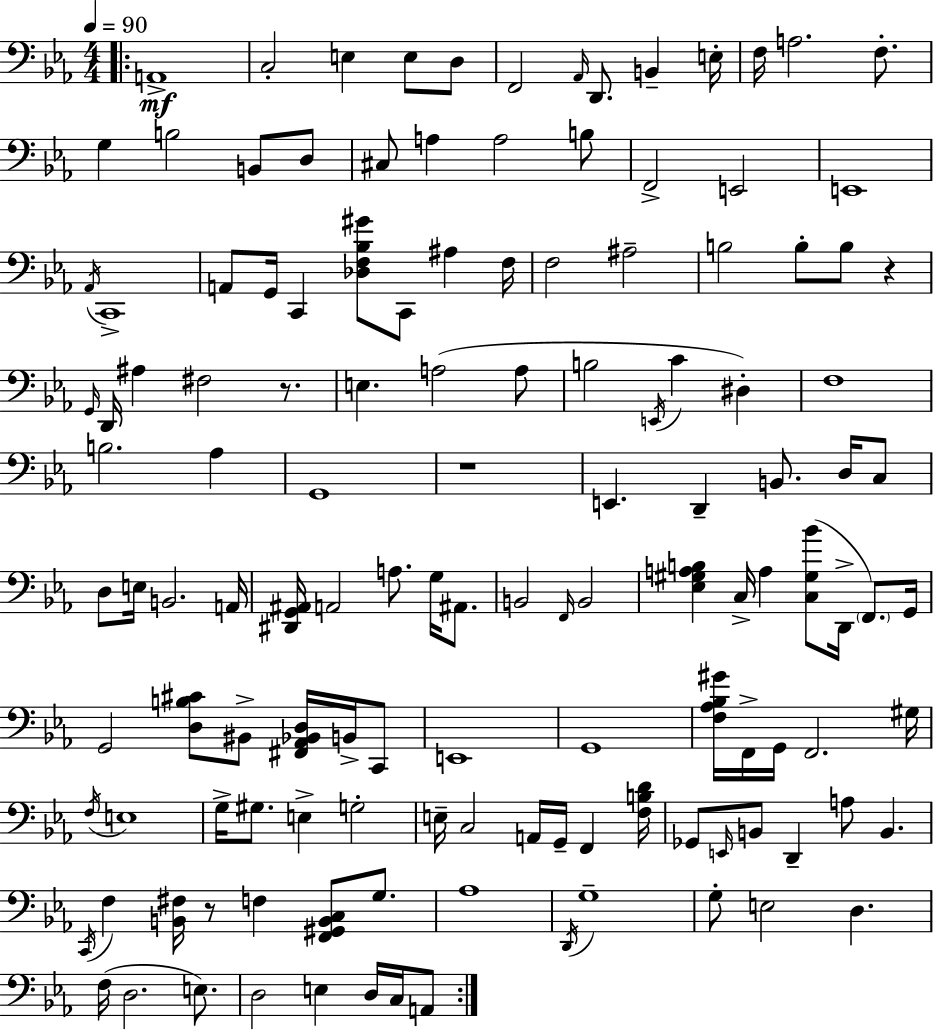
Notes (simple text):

A2/w C3/h E3/q E3/e D3/e F2/h {Ab2/s} D2/e. B2/q E3/s F3/s A3/h. F3/e. G3/q B3/h B2/e D3/e C#3/e A3/q A3/h B3/e F2/h E2/h E2/w {Ab2/s} C2/w A2/e G2/s C2/q [Db3,F3,Bb3,G#4]/e C2/e A#3/q F3/s F3/h A#3/h B3/h B3/e B3/e R/q {G2/s} D2/s A#3/q F#3/h R/e. E3/q. A3/h A3/e B3/h {E2/s} C4/q D#3/q F3/w B3/h. Ab3/q G2/w R/w E2/q. D2/q B2/e. D3/s C3/e D3/e E3/s B2/h. A2/s [D#2,G2,A#2]/s A2/h A3/e. G3/s A#2/e. B2/h {F2/s} B2/h [Eb3,G#3,A3,B3]/q C3/s A3/q [C3,G#3,Bb4]/e D2/s F2/e. G2/s G2/h [D3,B3,C#4]/e B#2/e [F#2,Ab2,Bb2,D3]/s B2/s C2/e E2/w G2/w [F3,Ab3,Bb3,G#4]/s F2/s G2/s F2/h. G#3/s {F3/s} E3/w G3/s G#3/e. E3/q G3/h E3/s C3/h A2/s G2/s F2/q [F3,B3,D4]/s Gb2/e {E2/s} B2/e D2/q A3/e B2/q. {C2/s} F3/q [B2,F#3]/s R/e F3/q [F2,G#2,B2,C3]/e G3/e. Ab3/w {D2/s} G3/w G3/e E3/h D3/q. F3/s D3/h. E3/e. D3/h E3/q D3/s C3/s A2/e